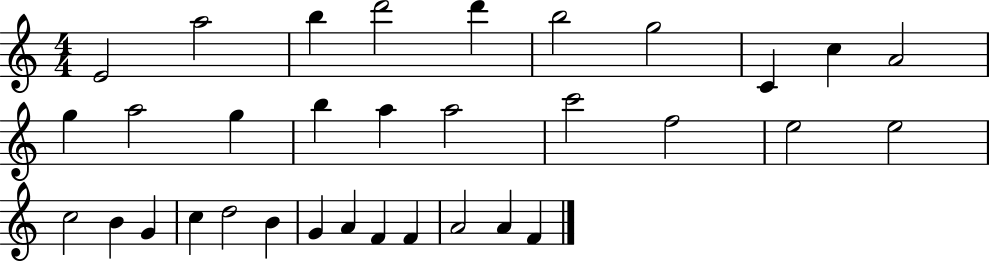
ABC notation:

X:1
T:
M:4/4
L:1/8
K:C
E4 a4 | b2 d'4 d'2 | b4 g4 | C2 c2 A4 |
g2 a4 g2 | b2 a2 a4 | c'4 f4 | e4 e4 |
c4 B2 G2 | c2 d4 B2 | G2 A2 F2 F2 | A4 A2 F2 |]